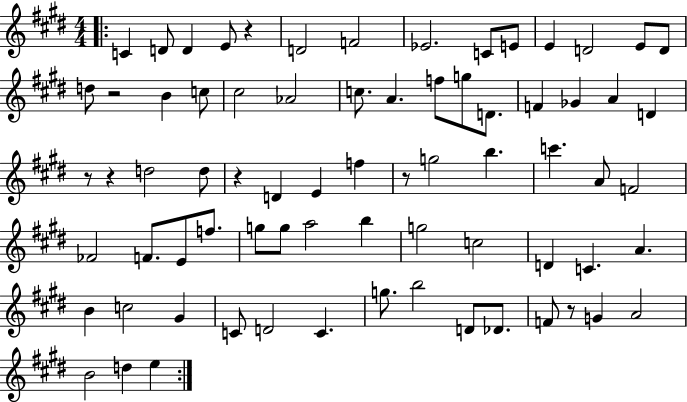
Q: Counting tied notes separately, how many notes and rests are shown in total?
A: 73